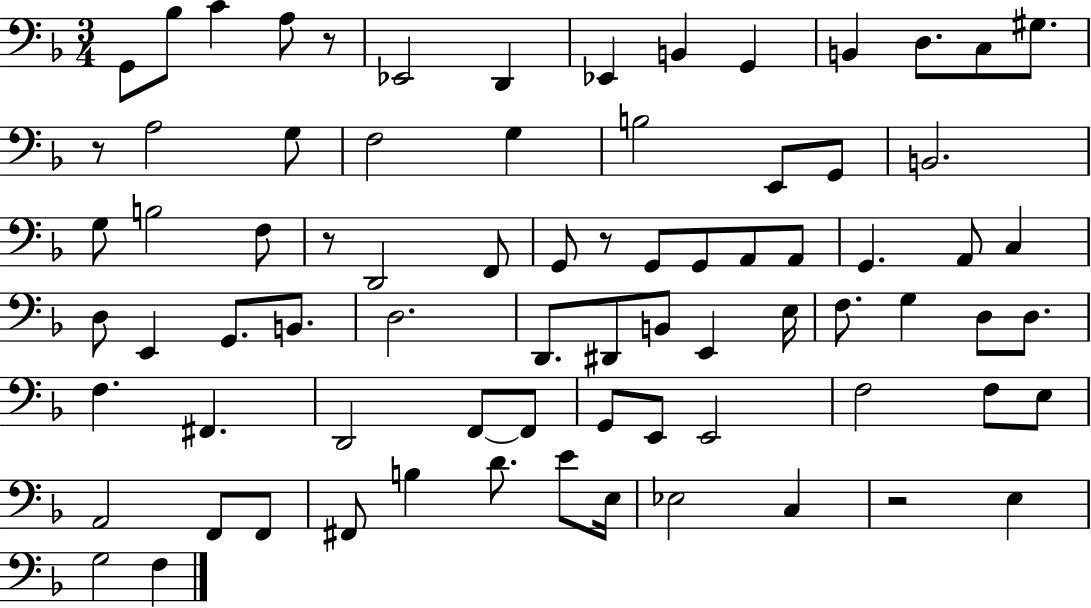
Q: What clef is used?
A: bass